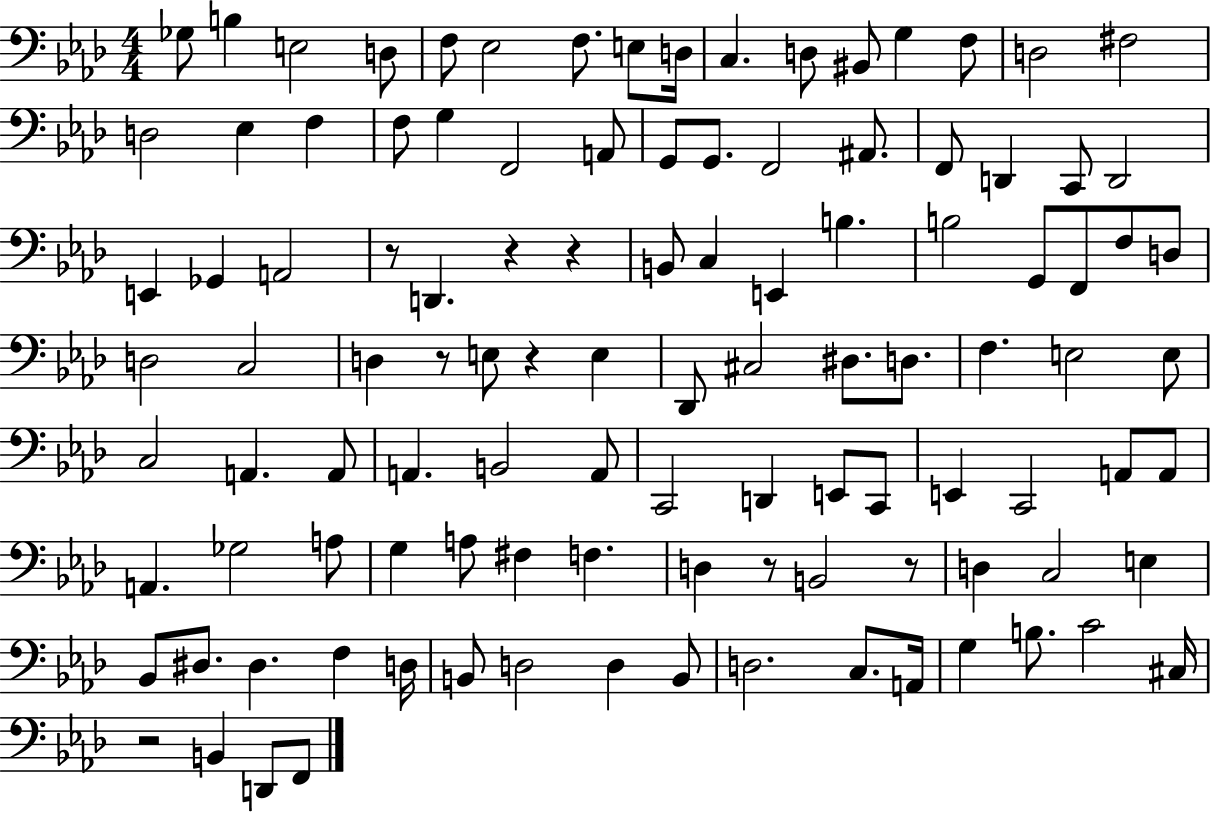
{
  \clef bass
  \numericTimeSignature
  \time 4/4
  \key aes \major
  ges8 b4 e2 d8 | f8 ees2 f8. e8 d16 | c4. d8 bis,8 g4 f8 | d2 fis2 | \break d2 ees4 f4 | f8 g4 f,2 a,8 | g,8 g,8. f,2 ais,8. | f,8 d,4 c,8 d,2 | \break e,4 ges,4 a,2 | r8 d,4. r4 r4 | b,8 c4 e,4 b4. | b2 g,8 f,8 f8 d8 | \break d2 c2 | d4 r8 e8 r4 e4 | des,8 cis2 dis8. d8. | f4. e2 e8 | \break c2 a,4. a,8 | a,4. b,2 a,8 | c,2 d,4 e,8 c,8 | e,4 c,2 a,8 a,8 | \break a,4. ges2 a8 | g4 a8 fis4 f4. | d4 r8 b,2 r8 | d4 c2 e4 | \break bes,8 dis8. dis4. f4 d16 | b,8 d2 d4 b,8 | d2. c8. a,16 | g4 b8. c'2 cis16 | \break r2 b,4 d,8 f,8 | \bar "|."
}